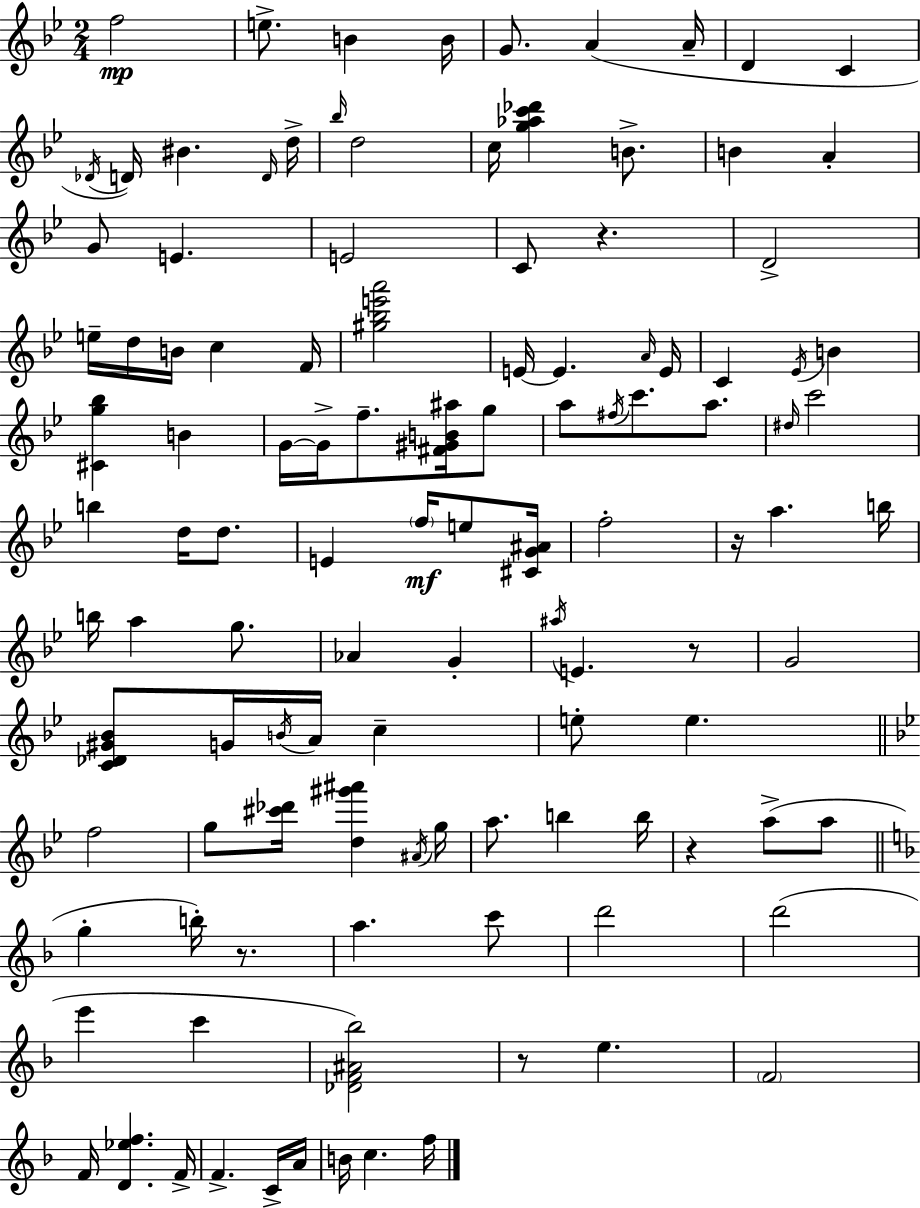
X:1
T:
M:2/4
L:1/8
K:Gm
!mp!f4 | !accent!=e3/2 =B2 =B/2 | G3/2 (A2 !tenuto!A/2 | D2 C2 |
{/_D/2} =D/2) ^B3 {=D/2} !accent!=d/2 | {b/2} d4 | c/2 [g_ac'_d']2 !accent!=B3/2 | =B2 .A2 |
G =E3 | =E4 | C z3 | !accent!D4 |
!tenuto!=e/2 d/2 =B/2 c2 F/2 | [^gb=e'a']4 | =E/2- =E3 {A/2} =E/2 | C2 {/E/2} =B2 |
[^Cgb]2 =B2 | G/2- !accent!G/2 !tenuto!f3/2 [^F^G=B^a]/2 =g | a {/^f/2} c'3/2 a3/2 | {^d/2} c'4 |
=b2 d/2 d3/2 | =E2 !mf!f/2 =e [^CG^A]/2 | .f4 | z/2 a3 =b/2 |
=b/2 a2 g3/2 | _A2 .G2 | {/^a/2} =E3 z | G4 |
[C_D^GB] =G/2 {/=B/2} A/2 !tenuto!c2 | .=e =e3 ||
K:Bb
f4 | g [^c'_d']/2 [=d^g'^a']2 {/^A/2} =g/2 | a3/2 =b2 =b/2 | z2 (!accent!a a ||
K:F
.g2 .=b/2) z3/2 | a3 c' | d'4 | (d'4 |
e'2 c'2 | [_DF^Ab]4) | z e3 | F4 |
F/2 [D_ef]3 !accent!F/2 | !accent!F3 !accent!C/2 A/2 | =B/2 c3 f/2 |]